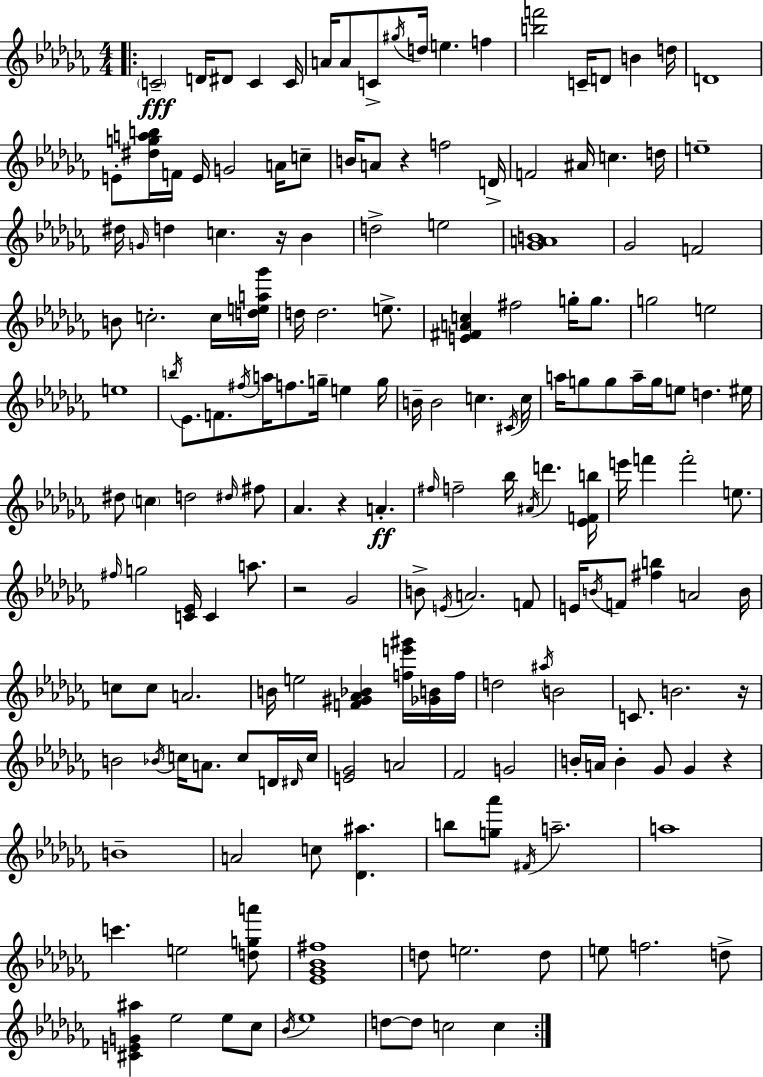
X:1
T:
M:4/4
L:1/8
K:Abm
|: !fff!!tenuto!=C4 =D/2 ^D =C2 =C/2 | =A/2 =A !accent!=C {/^g/2} =d/2 =e3 =f2 | [=b=f']4 !tenuto!=C/2 =D =B2 =d/2 | =D8 |
.=E [^d=g=a=b]/2 =F/2 =E/2 =G4 =A/2 !tenuto!=c | =B/2 =A z2 =f4 !accent!=D/2 | =F4 ^A/2 =c3 =d/2 | !tenuto!=e8 |
^d/2 {=G/2} =d2 =c3 z/2 B2 | !accent!=d4 =e4 | [G=A=B]8 | G4 =F4 |
=B .=c6 =c/2 [=d=e=ag']/2 | =d/2 =d6 !accent!=e3/2 | [=E^F=A=c]2 ^f4 .=g/2 =g3/2 | =g4 =e4 |
=e8 | {/=b/2} E3/2 =F3/2 {/^f/2} =a/2 =f3/2 !tenuto!=g/2 =e2 =g/2 | !tenuto!=B/2 =B4 =c3 {/^C/2} =c/2 | =a/2 =g =g !tenuto!=a/2 =g/2 =e =d3 ^e/2 |
^d =c2 =d4 {^d/2} ^f | A3 z2 !ff!.=A3 | {^f/2} !tenuto!=f4 b/2 {/^A/2} =d'3 [E=F=b]/2 | =e'/2 =f'2 .=f'4 =e3/2 |
{^f/2} =g4 [=CE]/2 =C2 =a3/2 | z4 G4 | !accent!=B {/=E/2} =A6 =F | =E/2 {/=B/2} =F [^f=b]2 =A4 =B/2 |
=c =c =A6 | =B/2 =e4 [=F^GA_B]2 [=f=e'^g']/2 [_G=B]/2 =f/2 | =d4 {/^a/2} =B4 | =C3/2 =B6 z/2 |
=B4 {/_B/2} =c/2 =A3/2 =c =D/2 {^D/2} =c/2 | [=EG]4 =A4 | F4 =G4 | .=B/2 =A/2 .=B2 G G2 z2 |
!tenuto!=B8 | =A4 =c [D^a]3 | =b [=ga'] {/^F/2} !tenuto!=a6 | =a8 |
=c'3 =e4 [=d=g=a'] | [EGB^f]8 | =d =e6 =d | =e =f6 !accent!=d |
[^C=E=G^a]2 _e4 _e _c | {/B/2} e8 | =d- =d =c4 =c2 :|